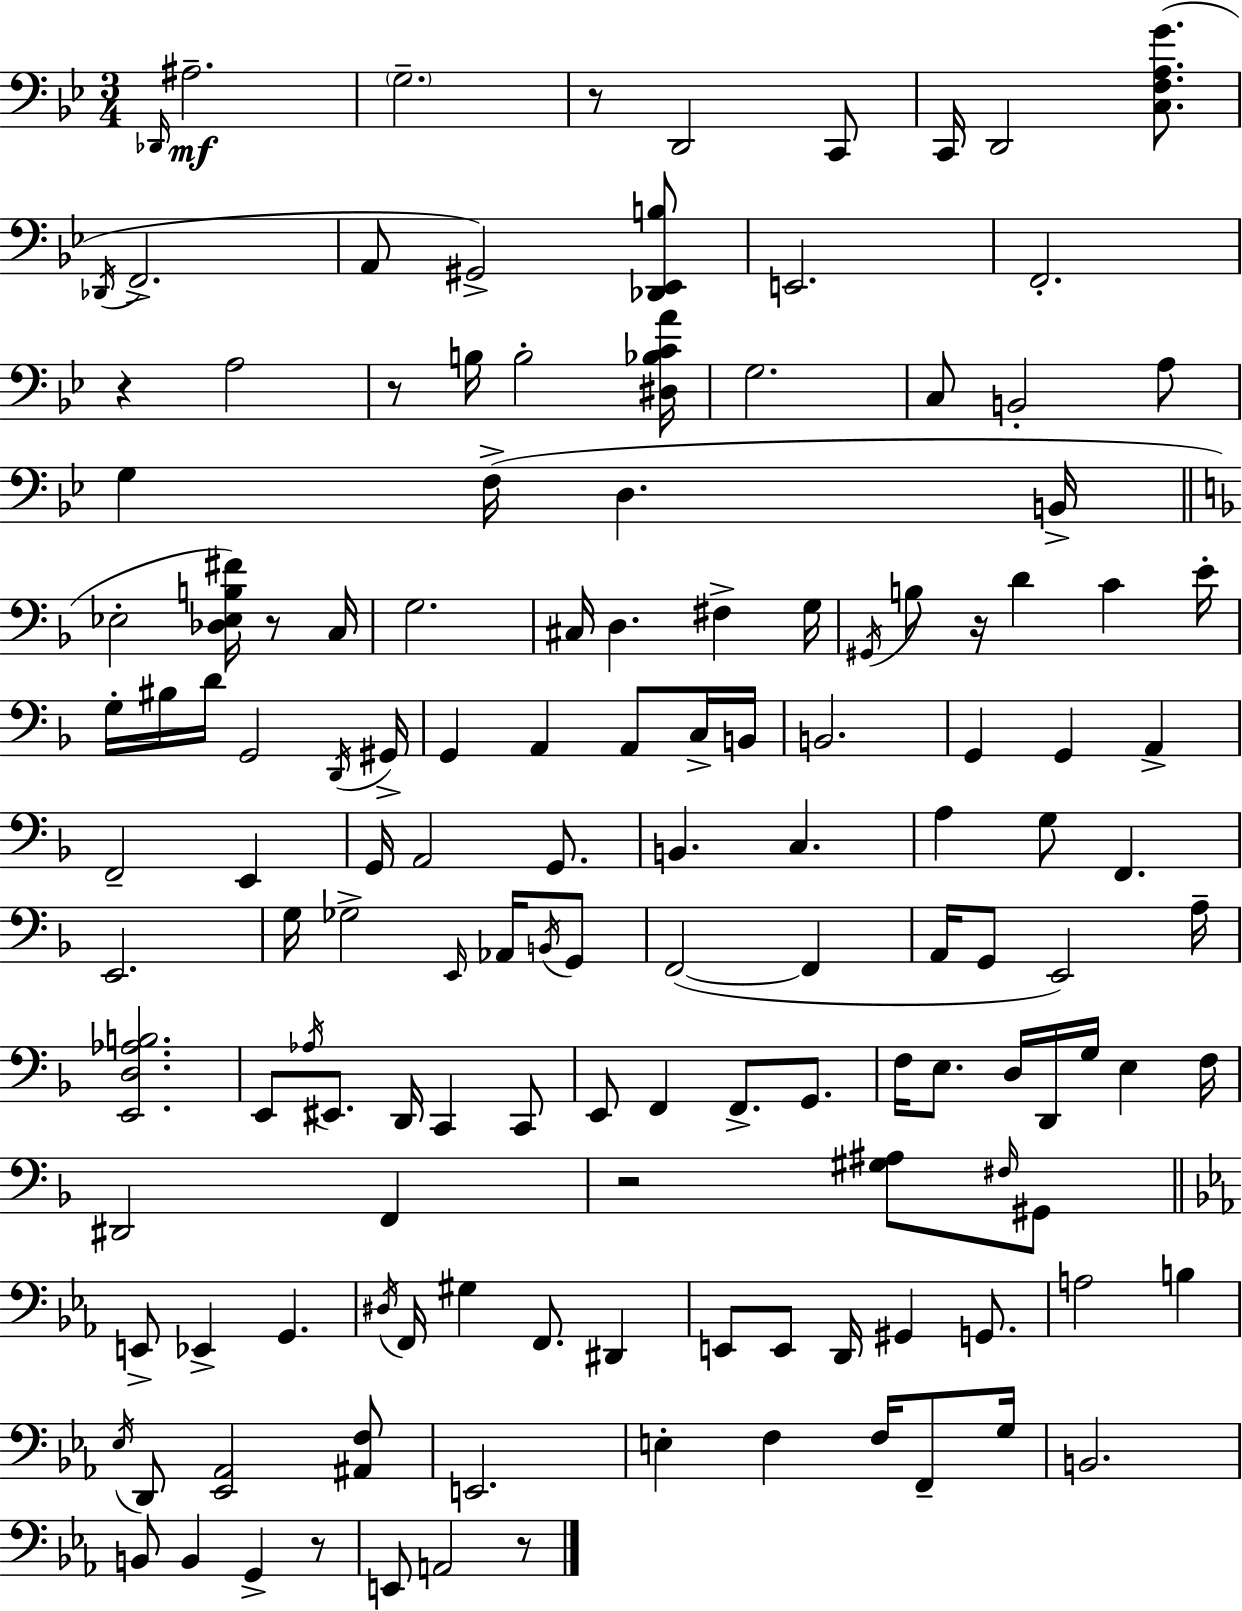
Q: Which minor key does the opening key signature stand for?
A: G minor